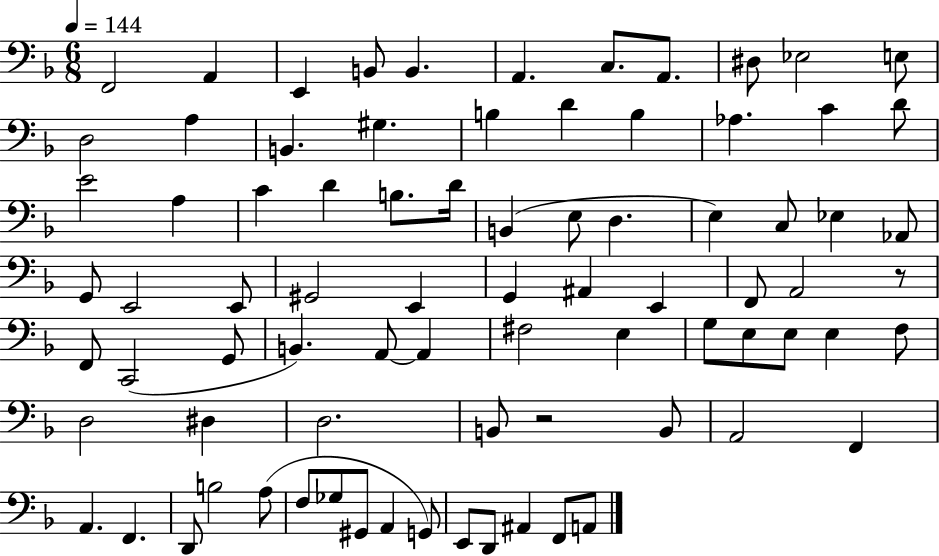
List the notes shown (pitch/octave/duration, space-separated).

F2/h A2/q E2/q B2/e B2/q. A2/q. C3/e. A2/e. D#3/e Eb3/h E3/e D3/h A3/q B2/q. G#3/q. B3/q D4/q B3/q Ab3/q. C4/q D4/e E4/h A3/q C4/q D4/q B3/e. D4/s B2/q E3/e D3/q. E3/q C3/e Eb3/q Ab2/e G2/e E2/h E2/e G#2/h E2/q G2/q A#2/q E2/q F2/e A2/h R/e F2/e C2/h G2/e B2/q. A2/e A2/q F#3/h E3/q G3/e E3/e E3/e E3/q F3/e D3/h D#3/q D3/h. B2/e R/h B2/e A2/h F2/q A2/q. F2/q. D2/e B3/h A3/e F3/e Gb3/e G#2/e A2/q G2/e E2/e D2/e A#2/q F2/e A2/e